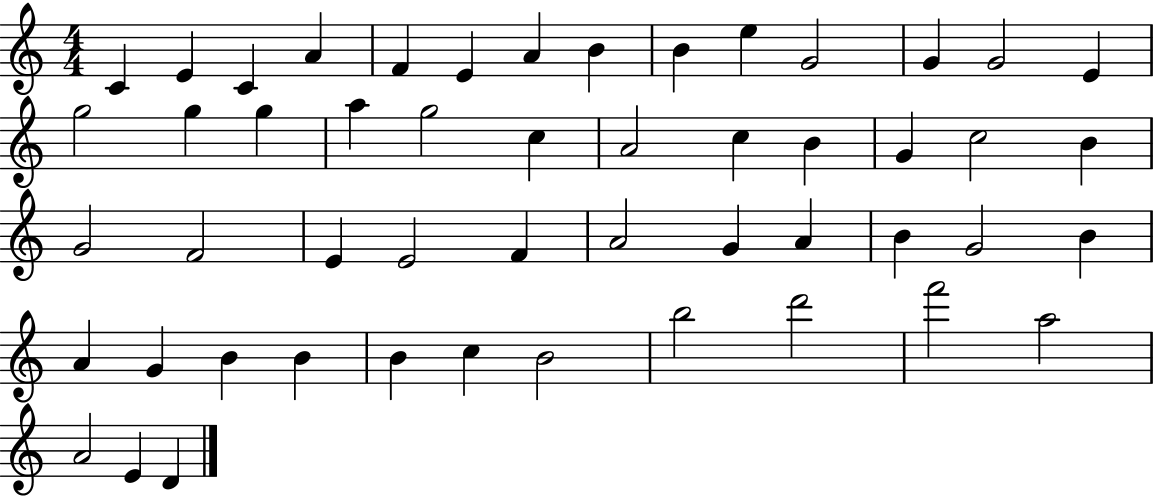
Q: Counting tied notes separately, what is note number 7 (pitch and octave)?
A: A4